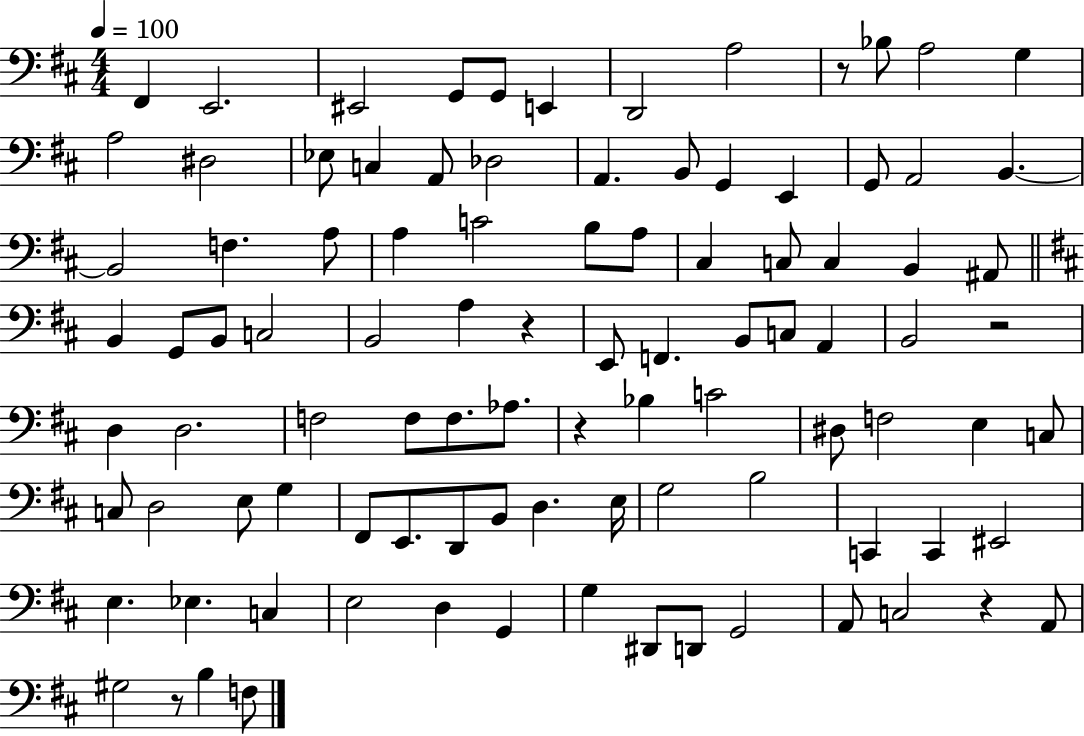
F#2/q E2/h. E#2/h G2/e G2/e E2/q D2/h A3/h R/e Bb3/e A3/h G3/q A3/h D#3/h Eb3/e C3/q A2/e Db3/h A2/q. B2/e G2/q E2/q G2/e A2/h B2/q. B2/h F3/q. A3/e A3/q C4/h B3/e A3/e C#3/q C3/e C3/q B2/q A#2/e B2/q G2/e B2/e C3/h B2/h A3/q R/q E2/e F2/q. B2/e C3/e A2/q B2/h R/h D3/q D3/h. F3/h F3/e F3/e. Ab3/e. R/q Bb3/q C4/h D#3/e F3/h E3/q C3/e C3/e D3/h E3/e G3/q F#2/e E2/e. D2/e B2/e D3/q. E3/s G3/h B3/h C2/q C2/q E#2/h E3/q. Eb3/q. C3/q E3/h D3/q G2/q G3/q D#2/e D2/e G2/h A2/e C3/h R/q A2/e G#3/h R/e B3/q F3/e